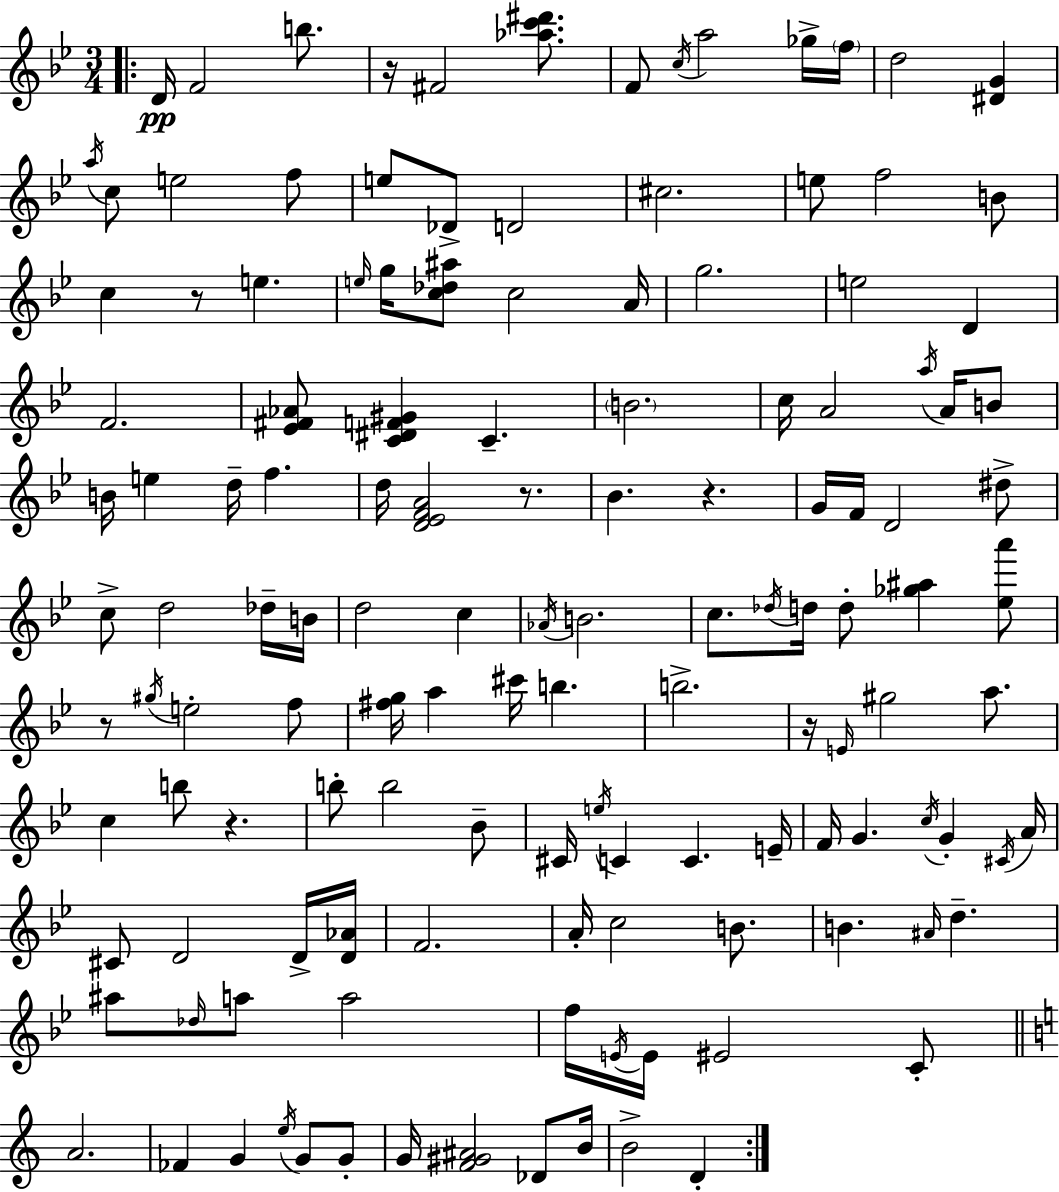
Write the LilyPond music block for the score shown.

{
  \clef treble
  \numericTimeSignature
  \time 3/4
  \key g \minor
  \repeat volta 2 { \bar ".|:" d'16\pp f'2 b''8. | r16 fis'2 <aes'' c''' dis'''>8. | f'8 \acciaccatura { c''16 } a''2 ges''16-> \parenthesize f''16 | d''2 <dis' g'>4 | \break \acciaccatura { a''16 } c''8 e''2 f''8 | e''8 des'8-> d'2 | cis''2. | e''8 f''2 b'8 | \break c''4 r8 e''4. | \grace { e''16 } g''16 <c'' des'' ais''>8 c''2 a'16 | g''2. | e''2 d'4 | \break f'2. | <ees' fis' aes'>8 <c' dis' f' gis'>4 c'4.-- | \parenthesize b'2. | c''16 a'2 \acciaccatura { a''16 } a'16 b'8 | \break b'16 e''4 d''16-- f''4. | d''16 <d' ees' f' a'>2 r8. | bes'4. r4. | g'16 f'16 d'2 dis''8-> | \break c''8-> d''2 des''16-- b'16 | d''2 c''4 | \acciaccatura { aes'16 } b'2. | c''8. \acciaccatura { des''16 } d''16 d''8-. <ges'' ais''>4 <ees'' a'''>8 | \break r8 \acciaccatura { gis''16 } e''2-. f''8 | <fis'' g''>16 a''4 cis'''16 b''4. | b''2.-> | r16 \grace { e'16 } gis''2 a''8. | \break c''4 b''8 r4. | b''8-. b''2 bes'8-- | cis'16 \acciaccatura { e''16 } c'4 c'4. e'16-- | f'16 g'4. \acciaccatura { c''16 } g'4-. \acciaccatura { cis'16 } a'16 | \break cis'8 d'2 d'16-> <d' aes'>16 | f'2. | a'16-. c''2 b'8. | b'4. \grace { ais'16 } d''4.-- | \break ais''8 \grace { des''16 } a''8 a''2 | f''16 \acciaccatura { e'16 } e'16 eis'2 c'8-. | \bar "||" \break \key c \major a'2. | fes'4 g'4 \acciaccatura { e''16 } g'8 g'8-. | g'16 <f' gis' ais'>2 des'8 b'16 | b'2-> d'4-. | \break }
}